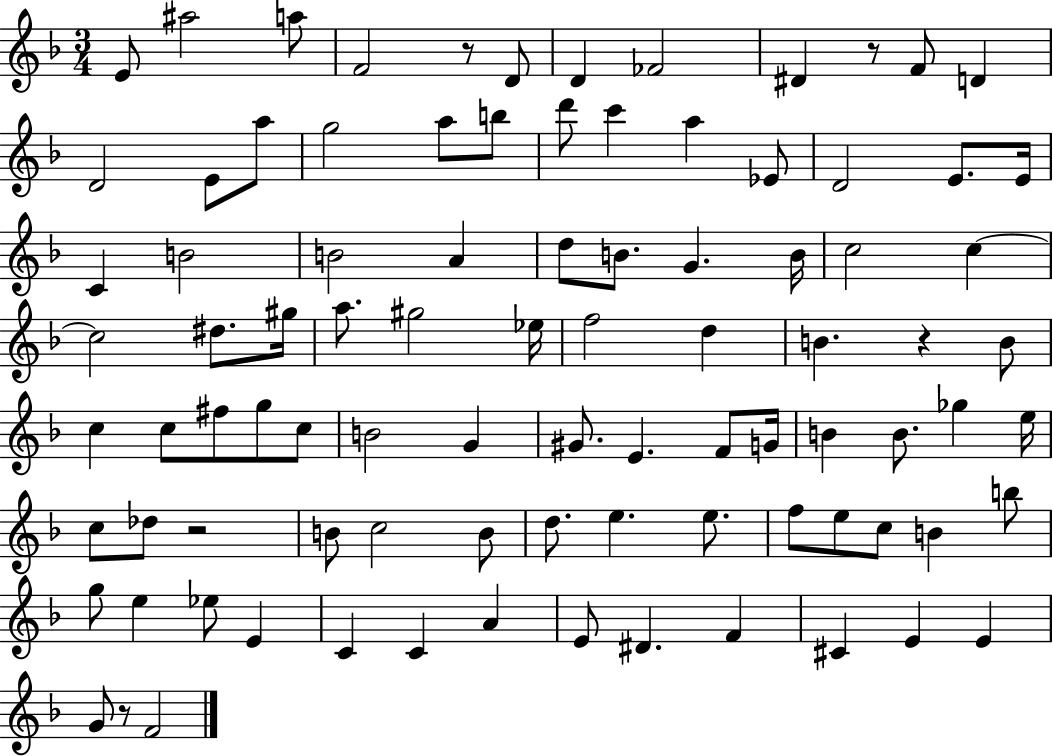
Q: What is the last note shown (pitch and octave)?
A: F4